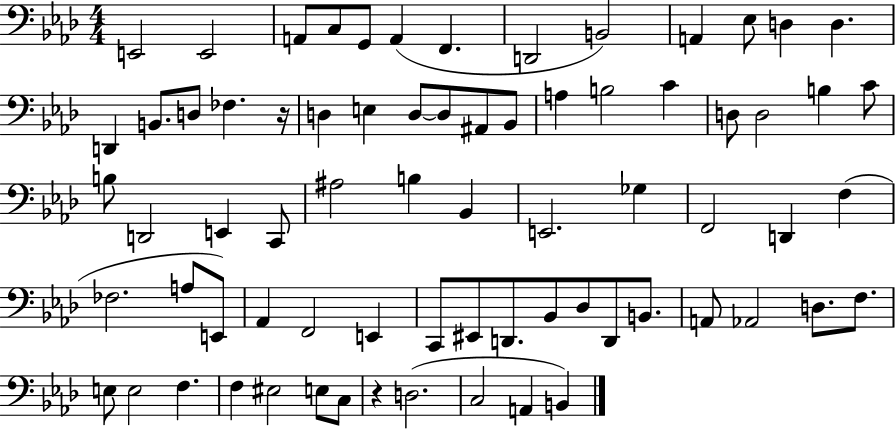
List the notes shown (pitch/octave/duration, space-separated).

E2/h E2/h A2/e C3/e G2/e A2/q F2/q. D2/h B2/h A2/q Eb3/e D3/q D3/q. D2/q B2/e. D3/e Fb3/q. R/s D3/q E3/q D3/e D3/e A#2/e Bb2/e A3/q B3/h C4/q D3/e D3/h B3/q C4/e B3/e D2/h E2/q C2/e A#3/h B3/q Bb2/q E2/h. Gb3/q F2/h D2/q F3/q Fb3/h. A3/e E2/e Ab2/q F2/h E2/q C2/e E#2/e D2/e. Bb2/e Db3/e D2/e B2/e. A2/e Ab2/h D3/e. F3/e. E3/e E3/h F3/q. F3/q E#3/h E3/e C3/e R/q D3/h. C3/h A2/q B2/q